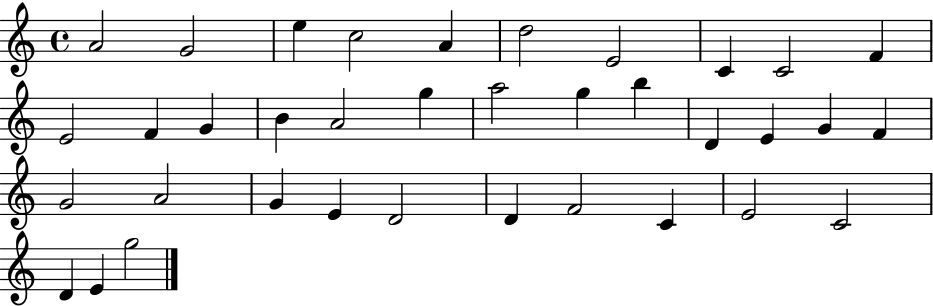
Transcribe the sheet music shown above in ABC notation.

X:1
T:
M:C
L:1/8
K:C
A4 G4 | e2 c4 A2 | d4 E4 | C2 C4 F2 |
E4 F2 G2 | B2 A4 g2 | a4 g2 b2 | D2 E2 G2 F2 |
G4 A4 | G2 E2 D4 | D2 F4 C2 | E4 C4 |
D2 E2 g4 |]